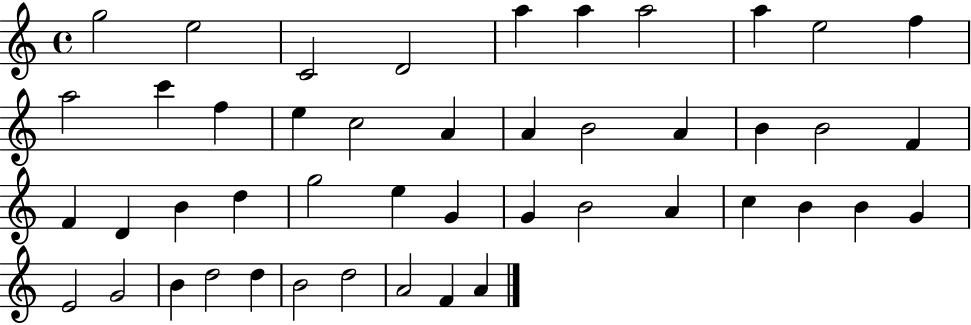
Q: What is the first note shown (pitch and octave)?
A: G5